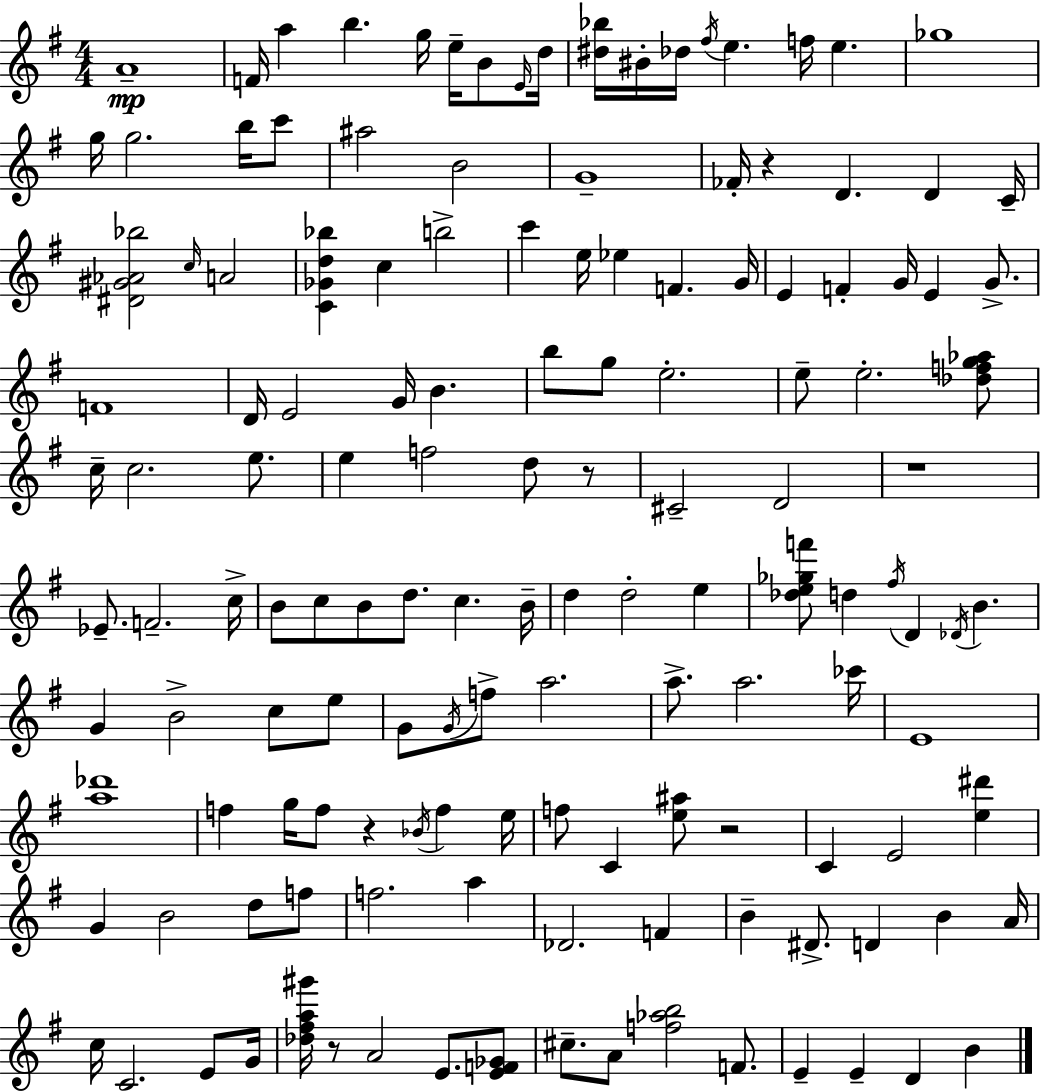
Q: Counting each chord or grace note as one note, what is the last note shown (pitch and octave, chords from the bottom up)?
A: B4